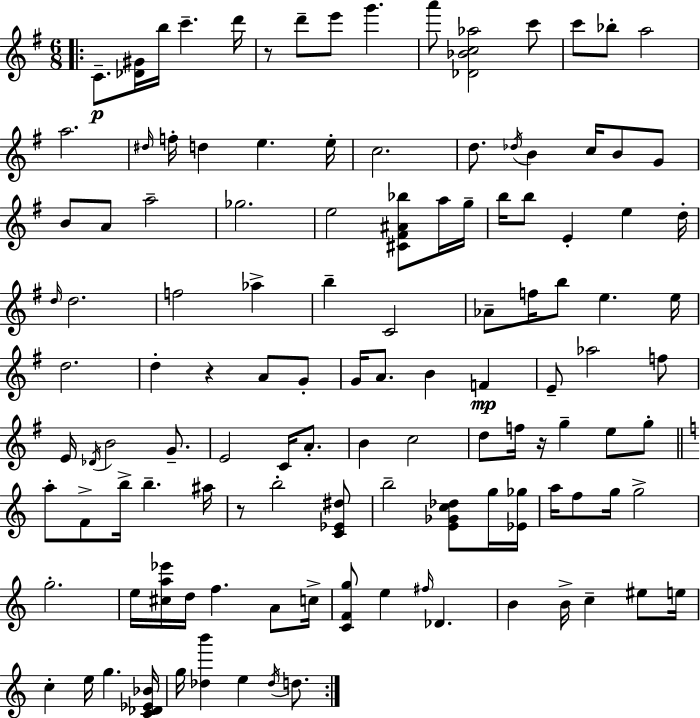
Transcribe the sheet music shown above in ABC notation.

X:1
T:
M:6/8
L:1/8
K:Em
|: !p!!tenuto!C3/2 [_D^G]/2 b/2 !tenuto!c'3 =d'/2 | z !tenuto!d' e' g'3 | a' [_D_Bc_a]4 c' | c' ._b a4 |
a6 | {^d/2} .=f/2 =d2 e3 .e/2 | c6 | d3/2 {/_d/2} B2 c/2 B G |
B A !tenuto!a4 | _g6 | e4 [^CF^A_b] =a/2 !tenuto!g/2 | b/2 b .E2 e2 .d/2 |
{d/2} d6 | =f4 !accent!_a2 | !tenuto!b2 C4 | !tenuto!_A =f/2 b e3 e/2 |
d6 | .d2 z2 A .G | G/2 A3/2 B2 !mp!=F2 | !tenuto!E _a4 =f |
E/2 {/_D/2} B4 !tenuto!G3/2 | E4 C/2 .A3/2 | B2 c4 | d =f/2 z/2 !tenuto!g2 e .g ||
K:Am
.a !accent!F !accent!b/2 !tenuto!b3 ^a/2 | z .b4 [C_E^d] | !tenuto!b4 [E_Gc_d] =g/2 [_E_g]/2 | a/2 f g/2 !accent!g4 |
.g6 | e/2 [^ca_e']/2 d/2 f3 A !accent!=c/2 | [CFg] e2 {^f/2} _D3 | B2 !accent!B/2 !tenuto!c2 ^e =e/2 |
.c2 e/2 g3 [C_D_E_B]/2 | g/2 [_db']2 e2 {/_d/2} =d3/2 :|